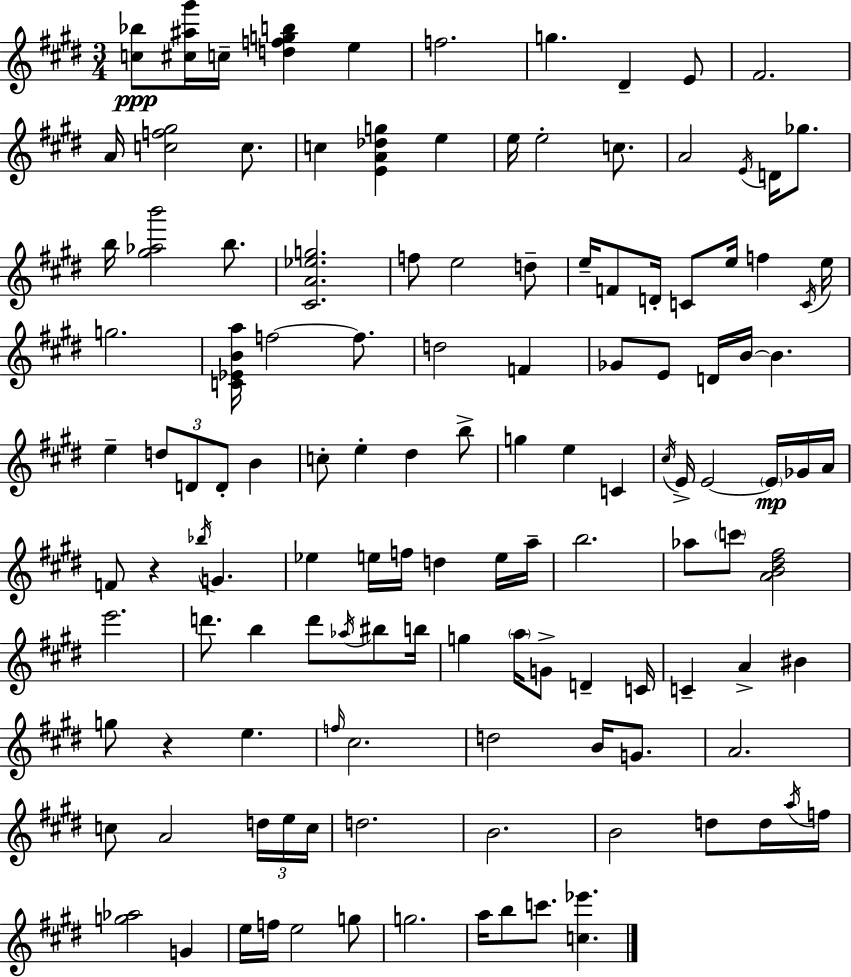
X:1
T:
M:3/4
L:1/8
K:E
!ppp![=c_b] [^c^ag']/2 !tenuto!=c/2 [=d=f=g=b]2 e2 | =f6 | =g3 !tenuto!D2 E | F6 |
A/2 [=c=fg]4 =c3/2 | =c2 [EA_d=g]2 e2 | e/2 .e4 =c3/2 | A4 {/E/2} =D/2 _g3/2 |
b/2 [g_ab']4 b3/2 | [CA_e=g]6 | =f e4 !tenuto!=d | !tenuto!e/2 =F .=D/2 =C e/2 =f2 {/=C/2} e/2 |
=g6 | [=C_EBa]/2 =f4- =f3/2 | =d4 =F2 | _G E =D/2 B/2- B3 |
!tenuto!e2 (3=d =D .=D B2 | .=c .e2 d2 !accent!b | =g2 e2 =C2 | {/c/2} !accent!E/2 E4- !mp!E/2 _G/2 A/2 |
=F z2 {/_b/2} =G3 | _e2 =e/2 =f/2 =d2 =e/2 !tenuto!a/2 | b6 | _a =c' [=ABdf]4 |
e'6 | =d'3/2 b2 =d' {/_a/2} ^b =b/2 | =g2 a/2 !accent!=G !tenuto!=D2 =C/2 | !tenuto!=C2 !accent!A2 ^B2 |
=g z2 e3 | {=f/2} c6 | =d4 B/2 =G3/2 | A6 |
=c A4 (3=d/2 e/2 =c/2 | =d6 | B6 | B4 =d =d/2 {/a/2} =f/2 |
[=g_a]4 =G2 | e/2 =f/2 e4 =g | =g6 | a/2 b =c'3/2 [=c_e']3 |]